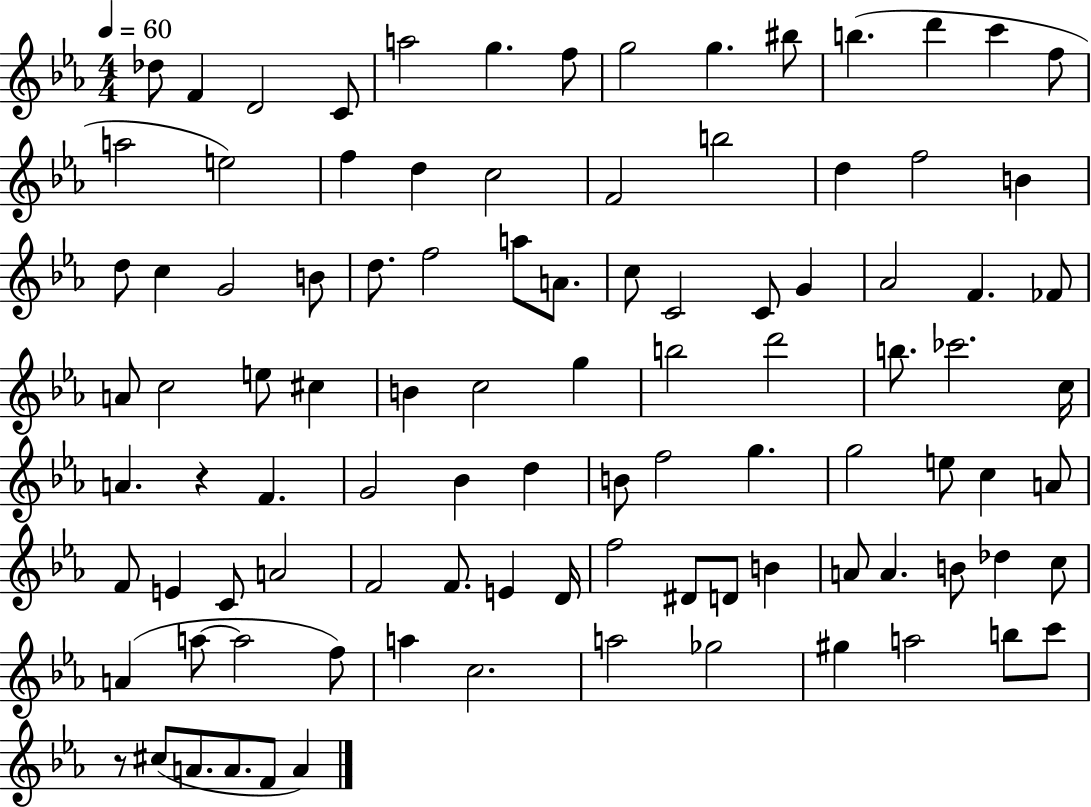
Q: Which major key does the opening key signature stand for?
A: Eb major